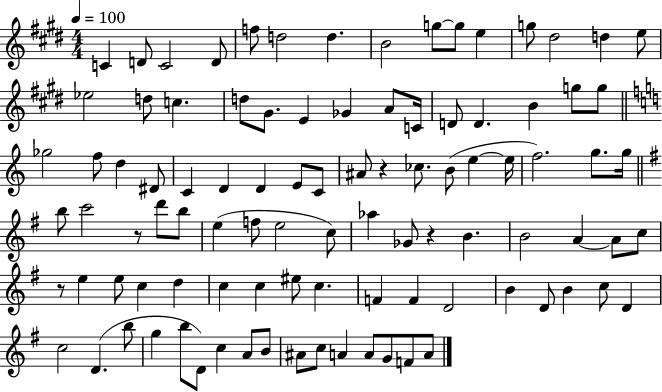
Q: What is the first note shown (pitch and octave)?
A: C4